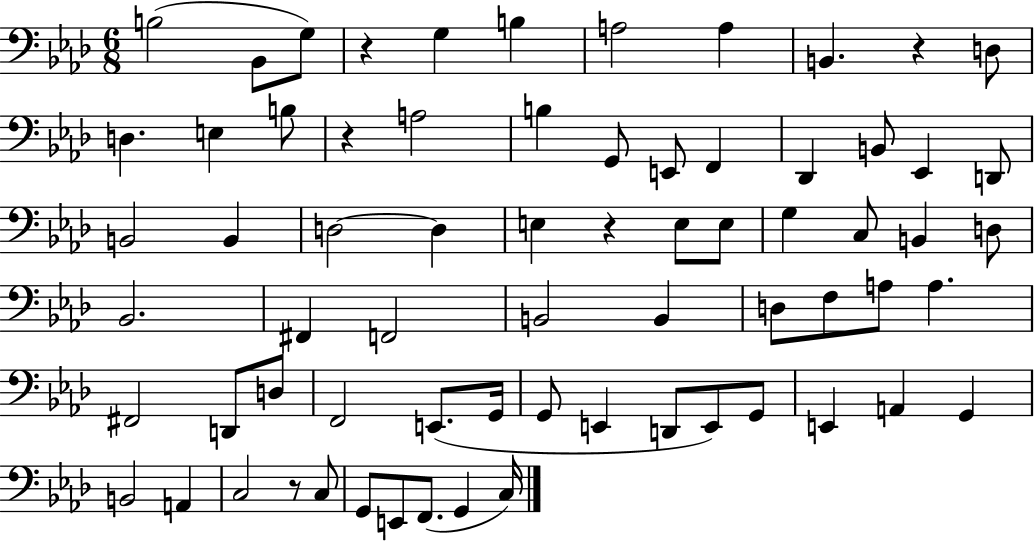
{
  \clef bass
  \numericTimeSignature
  \time 6/8
  \key aes \major
  b2( bes,8 g8) | r4 g4 b4 | a2 a4 | b,4. r4 d8 | \break d4. e4 b8 | r4 a2 | b4 g,8 e,8 f,4 | des,4 b,8 ees,4 d,8 | \break b,2 b,4 | d2~ d4 | e4 r4 e8 e8 | g4 c8 b,4 d8 | \break bes,2. | fis,4 f,2 | b,2 b,4 | d8 f8 a8 a4. | \break fis,2 d,8 d8 | f,2 e,8.( g,16 | g,8 e,4 d,8 e,8) g,8 | e,4 a,4 g,4 | \break b,2 a,4 | c2 r8 c8 | g,8 e,8 f,8.( g,4 c16) | \bar "|."
}